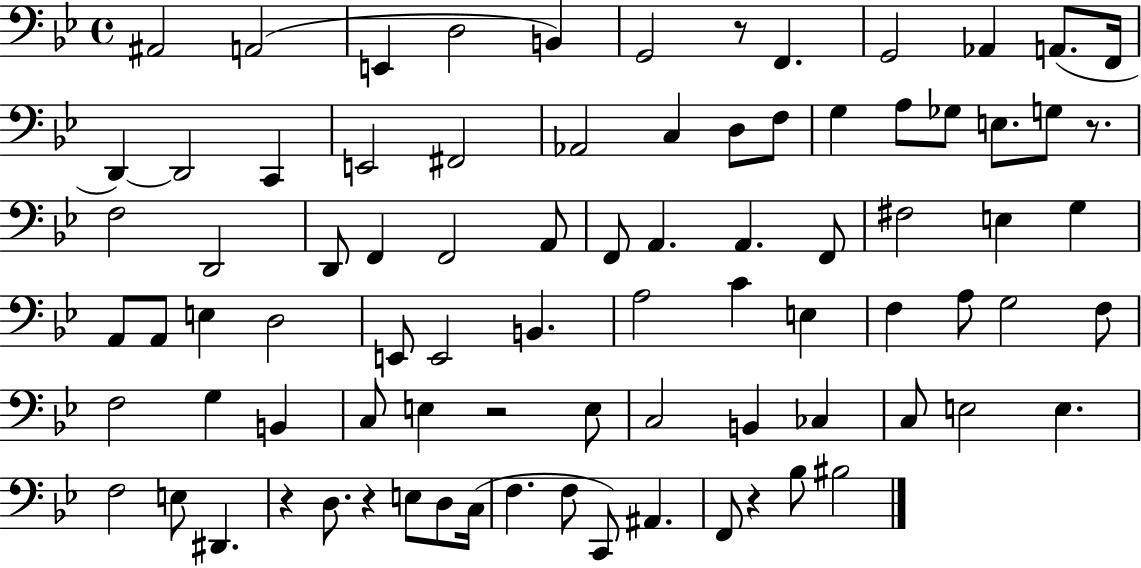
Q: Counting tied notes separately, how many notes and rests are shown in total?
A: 84